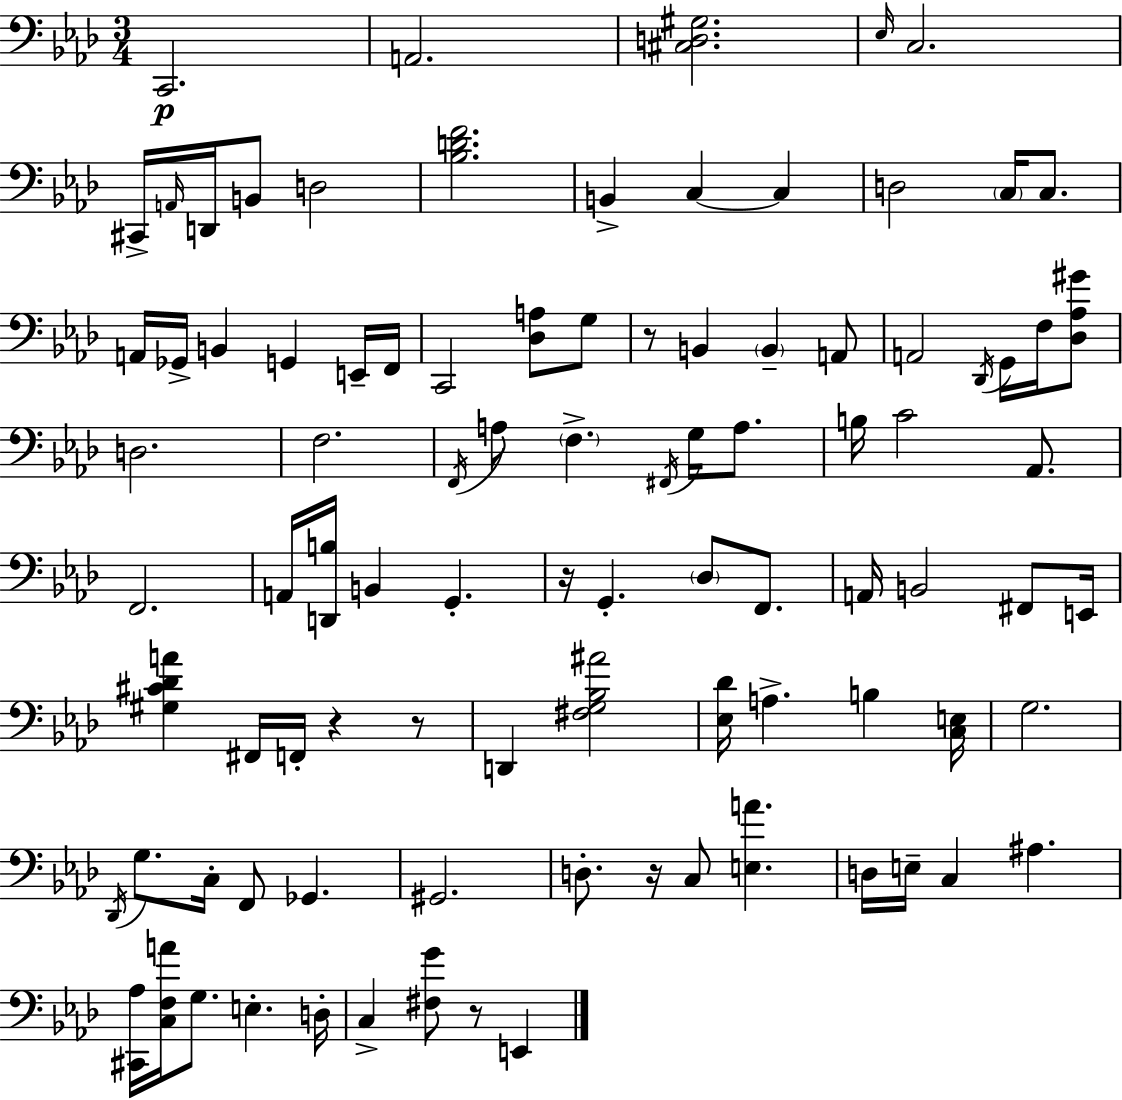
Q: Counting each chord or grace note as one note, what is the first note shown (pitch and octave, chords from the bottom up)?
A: C2